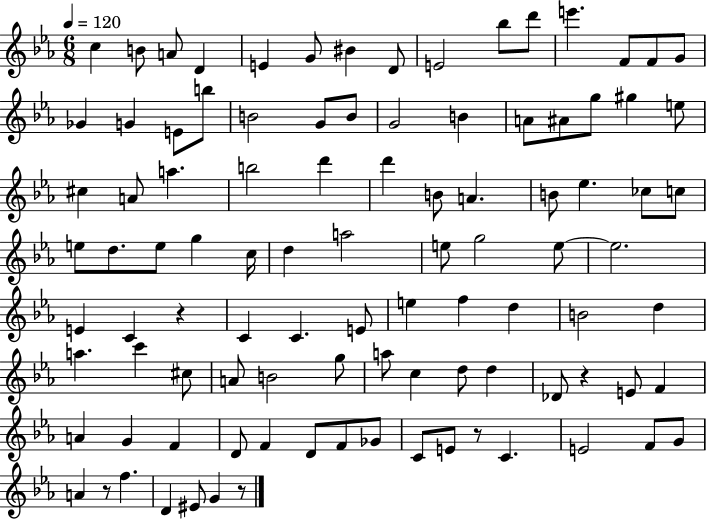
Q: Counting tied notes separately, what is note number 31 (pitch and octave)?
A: A4